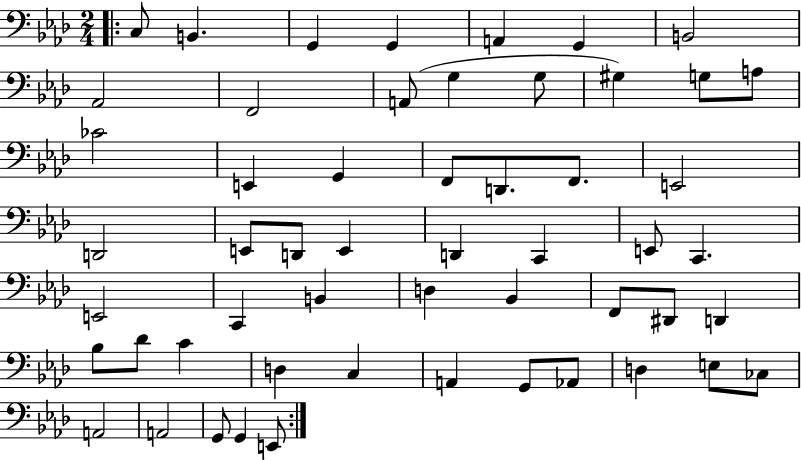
X:1
T:
M:2/4
L:1/8
K:Ab clef=bass
|: C, =B,,3 | G,,2 G,,2 | =A,,2 G,,2 | =B,,4 |
A,,4 | F,,4 | (=A,, G,2 G, | ^G,2) =G, =A, |
_C4 | =E,,2 G,,2 | F,, =D,,3/2 F,,3/2 | =E,,4 |
=D,,4 | =E,, =D,, =E,,2 | =D,,2 C,,2 | =E,, C,,3 |
=E,,4 | C,,2 =B,,2 | =D,2 B,,2 | F,, ^D,, =D,,2 |
B, D C2 | =D,2 C,2 | =A,,2 G,, _A,, | =D,2 =E, _C, |
=A,,4 | =A,,4 | G,, G,,2 =E,, :|